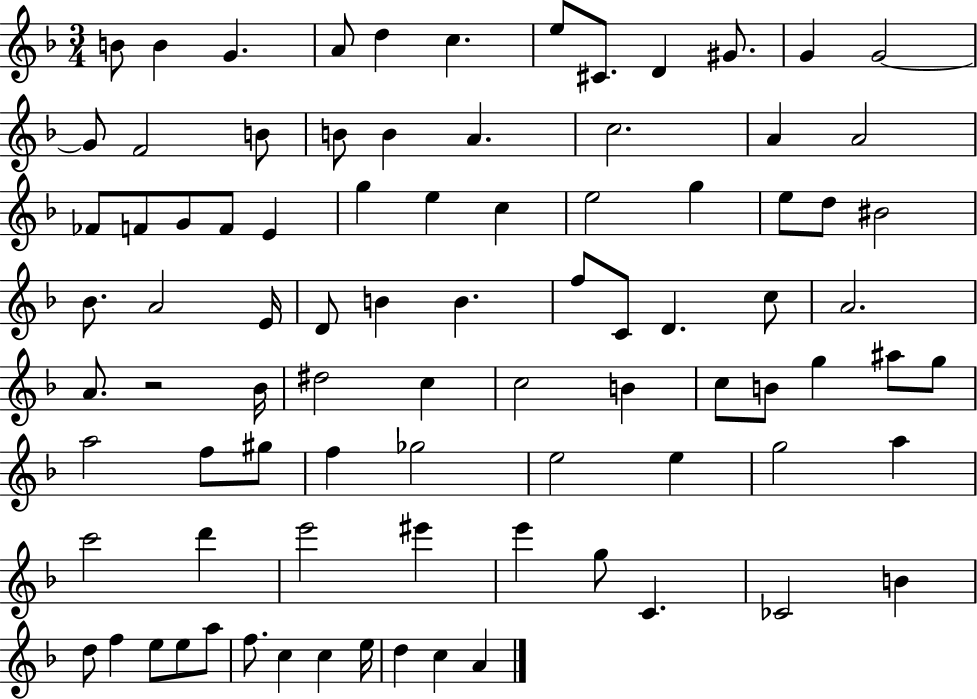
B4/e B4/q G4/q. A4/e D5/q C5/q. E5/e C#4/e. D4/q G#4/e. G4/q G4/h G4/e F4/h B4/e B4/e B4/q A4/q. C5/h. A4/q A4/h Fb4/e F4/e G4/e F4/e E4/q G5/q E5/q C5/q E5/h G5/q E5/e D5/e B#4/h Bb4/e. A4/h E4/s D4/e B4/q B4/q. F5/e C4/e D4/q. C5/e A4/h. A4/e. R/h Bb4/s D#5/h C5/q C5/h B4/q C5/e B4/e G5/q A#5/e G5/e A5/h F5/e G#5/e F5/q Gb5/h E5/h E5/q G5/h A5/q C6/h D6/q E6/h E#6/q E6/q G5/e C4/q. Cb4/h B4/q D5/e F5/q E5/e E5/e A5/e F5/e. C5/q C5/q E5/s D5/q C5/q A4/q